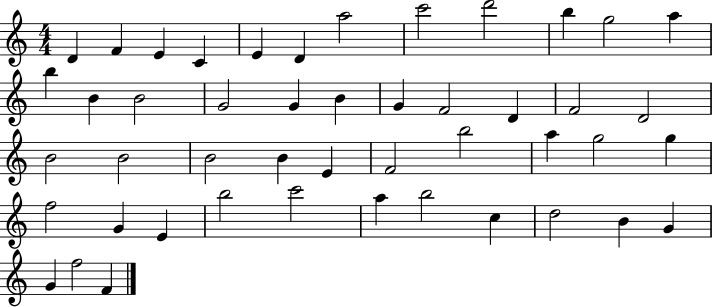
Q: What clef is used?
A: treble